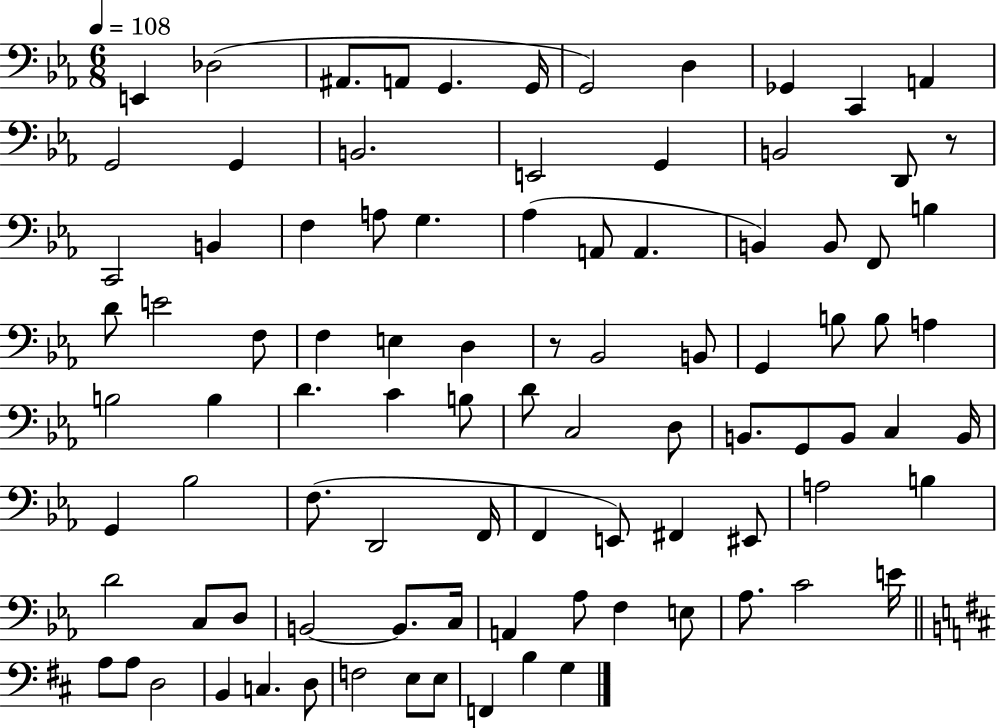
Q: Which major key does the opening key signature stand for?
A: Eb major